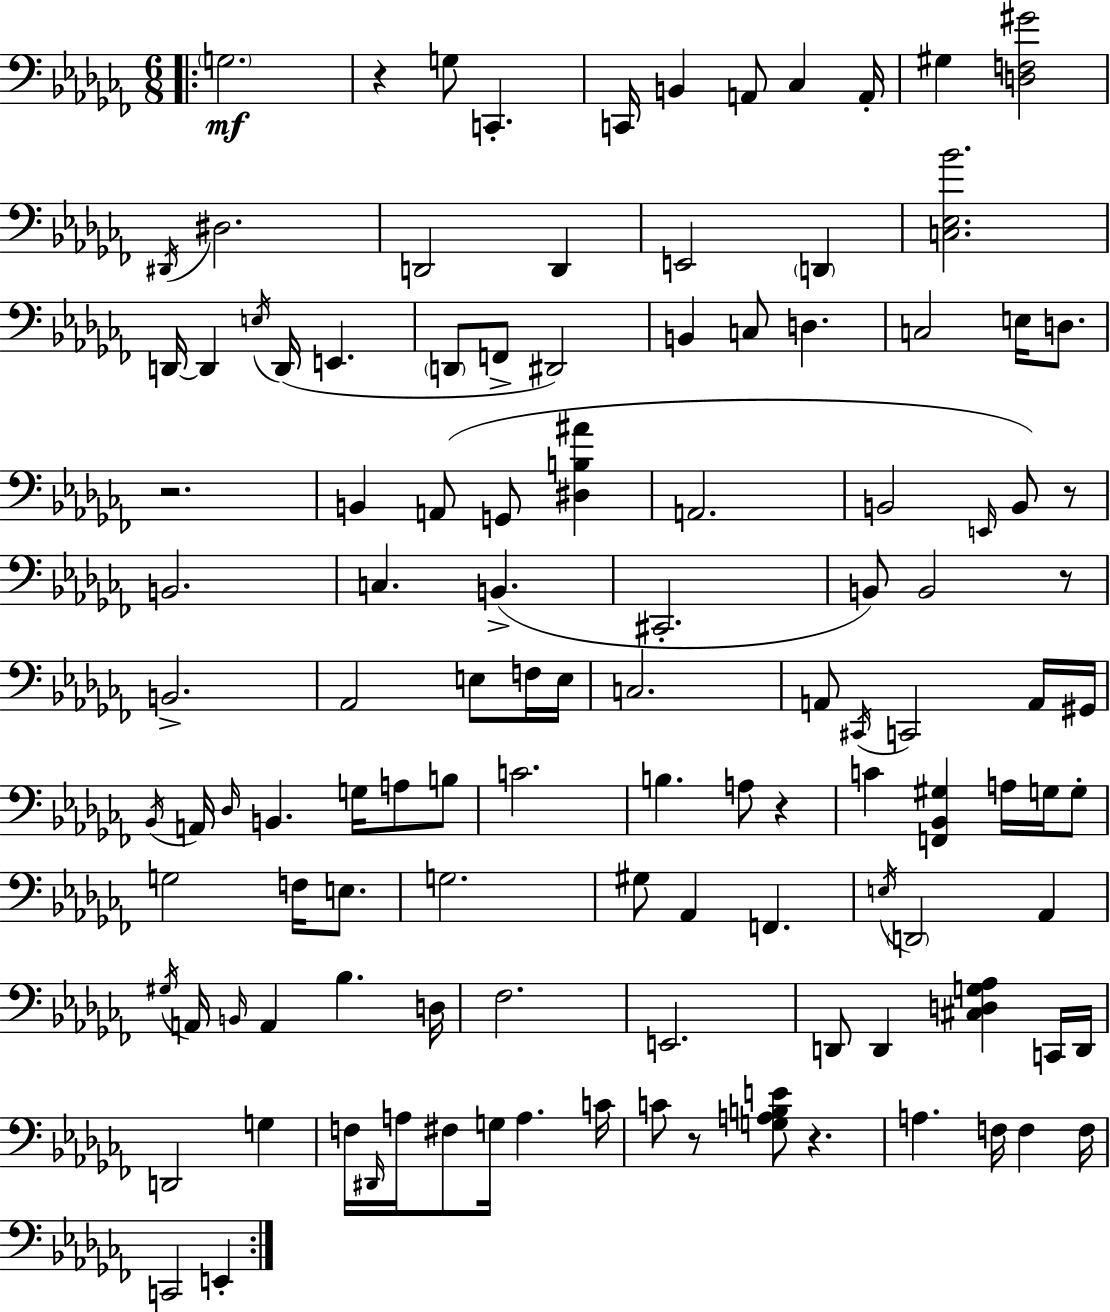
G3/h. R/q G3/e C2/q. C2/s B2/q A2/e Cb3/q A2/s G#3/q [D3,F3,G#4]/h {D#2/s} D#3/h. D2/h D2/q E2/h D2/q [C3,Eb3,Bb4]/h. D2/s D2/q {E3/s} D2/s E2/q. D2/e F2/e D#2/h B2/q C3/e D3/q. C3/h E3/s D3/e. R/h. B2/q A2/e G2/e [D#3,B3,A#4]/q A2/h. B2/h {E2/s} B2/e R/e B2/h. C3/q. B2/q. C#2/h. B2/e B2/h R/e B2/h. Ab2/h E3/e F3/s E3/s C3/h. A2/e {C#2/s} C2/h A2/s G#2/s {Bb2/s} A2/s {Db3/s} B2/q. G3/s A3/e B3/e C4/h. B3/q. A3/e R/q C4/q [F2,Bb2,G#3]/q A3/s G3/s G3/e G3/h F3/s E3/e. G3/h. G#3/e Ab2/q F2/q. {E3/s} D2/h Ab2/q {G#3/s} A2/s {B2/s} A2/q Bb3/q. D3/s Fb3/h. E2/h. D2/e D2/q [C#3,D3,G3,Ab3]/q C2/s D2/s D2/h G3/q F3/s {D#2/s} A3/s F#3/e G3/s A3/q. C4/s C4/e R/e [G3,A3,B3,E4]/e R/q. A3/q. F3/s F3/q F3/s C2/h E2/q